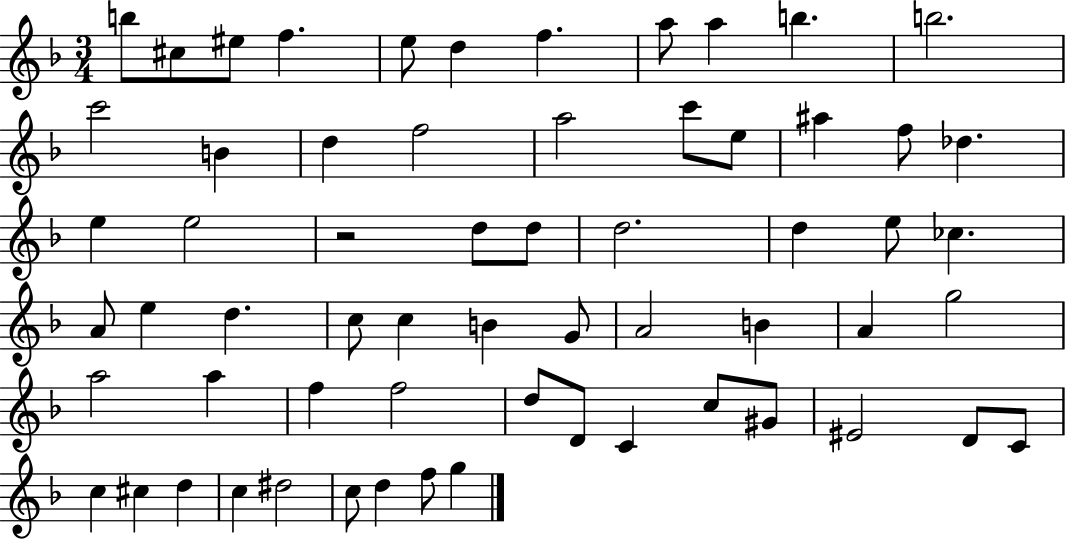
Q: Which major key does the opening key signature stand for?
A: F major